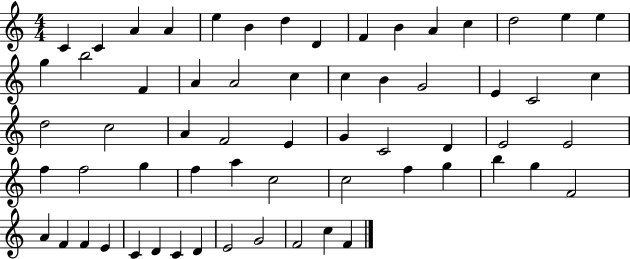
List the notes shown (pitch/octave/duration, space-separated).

C4/q C4/q A4/q A4/q E5/q B4/q D5/q D4/q F4/q B4/q A4/q C5/q D5/h E5/q E5/q G5/q B5/h F4/q A4/q A4/h C5/q C5/q B4/q G4/h E4/q C4/h C5/q D5/h C5/h A4/q F4/h E4/q G4/q C4/h D4/q E4/h E4/h F5/q F5/h G5/q F5/q A5/q C5/h C5/h F5/q G5/q B5/q G5/q F4/h A4/q F4/q F4/q E4/q C4/q D4/q C4/q D4/q E4/h G4/h F4/h C5/q F4/q